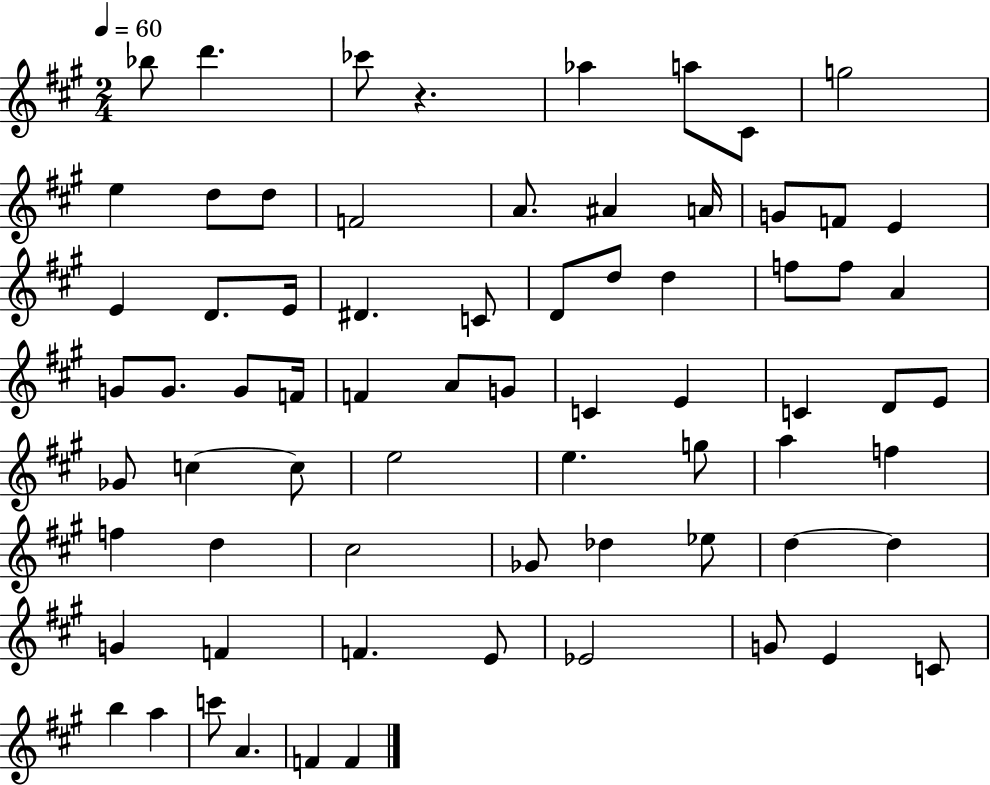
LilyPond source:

{
  \clef treble
  \numericTimeSignature
  \time 2/4
  \key a \major
  \tempo 4 = 60
  bes''8 d'''4. | ces'''8 r4. | aes''4 a''8 cis'8 | g''2 | \break e''4 d''8 d''8 | f'2 | a'8. ais'4 a'16 | g'8 f'8 e'4 | \break e'4 d'8. e'16 | dis'4. c'8 | d'8 d''8 d''4 | f''8 f''8 a'4 | \break g'8 g'8. g'8 f'16 | f'4 a'8 g'8 | c'4 e'4 | c'4 d'8 e'8 | \break ges'8 c''4~ c''8 | e''2 | e''4. g''8 | a''4 f''4 | \break f''4 d''4 | cis''2 | ges'8 des''4 ees''8 | d''4~ d''4 | \break g'4 f'4 | f'4. e'8 | ees'2 | g'8 e'4 c'8 | \break b''4 a''4 | c'''8 a'4. | f'4 f'4 | \bar "|."
}